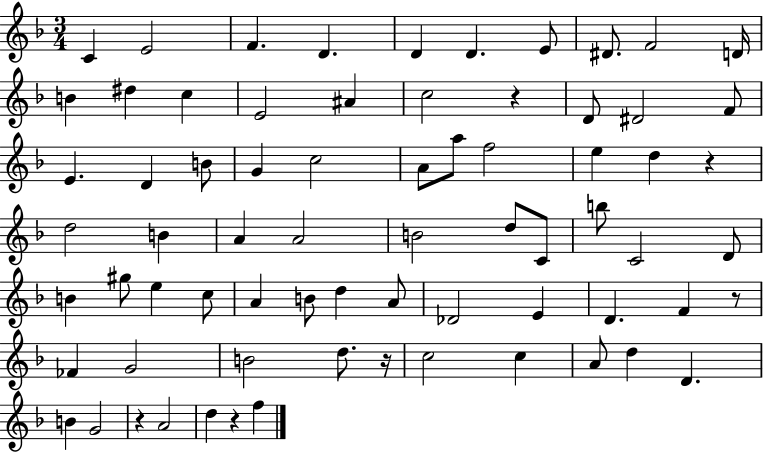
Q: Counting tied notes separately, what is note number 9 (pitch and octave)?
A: F4